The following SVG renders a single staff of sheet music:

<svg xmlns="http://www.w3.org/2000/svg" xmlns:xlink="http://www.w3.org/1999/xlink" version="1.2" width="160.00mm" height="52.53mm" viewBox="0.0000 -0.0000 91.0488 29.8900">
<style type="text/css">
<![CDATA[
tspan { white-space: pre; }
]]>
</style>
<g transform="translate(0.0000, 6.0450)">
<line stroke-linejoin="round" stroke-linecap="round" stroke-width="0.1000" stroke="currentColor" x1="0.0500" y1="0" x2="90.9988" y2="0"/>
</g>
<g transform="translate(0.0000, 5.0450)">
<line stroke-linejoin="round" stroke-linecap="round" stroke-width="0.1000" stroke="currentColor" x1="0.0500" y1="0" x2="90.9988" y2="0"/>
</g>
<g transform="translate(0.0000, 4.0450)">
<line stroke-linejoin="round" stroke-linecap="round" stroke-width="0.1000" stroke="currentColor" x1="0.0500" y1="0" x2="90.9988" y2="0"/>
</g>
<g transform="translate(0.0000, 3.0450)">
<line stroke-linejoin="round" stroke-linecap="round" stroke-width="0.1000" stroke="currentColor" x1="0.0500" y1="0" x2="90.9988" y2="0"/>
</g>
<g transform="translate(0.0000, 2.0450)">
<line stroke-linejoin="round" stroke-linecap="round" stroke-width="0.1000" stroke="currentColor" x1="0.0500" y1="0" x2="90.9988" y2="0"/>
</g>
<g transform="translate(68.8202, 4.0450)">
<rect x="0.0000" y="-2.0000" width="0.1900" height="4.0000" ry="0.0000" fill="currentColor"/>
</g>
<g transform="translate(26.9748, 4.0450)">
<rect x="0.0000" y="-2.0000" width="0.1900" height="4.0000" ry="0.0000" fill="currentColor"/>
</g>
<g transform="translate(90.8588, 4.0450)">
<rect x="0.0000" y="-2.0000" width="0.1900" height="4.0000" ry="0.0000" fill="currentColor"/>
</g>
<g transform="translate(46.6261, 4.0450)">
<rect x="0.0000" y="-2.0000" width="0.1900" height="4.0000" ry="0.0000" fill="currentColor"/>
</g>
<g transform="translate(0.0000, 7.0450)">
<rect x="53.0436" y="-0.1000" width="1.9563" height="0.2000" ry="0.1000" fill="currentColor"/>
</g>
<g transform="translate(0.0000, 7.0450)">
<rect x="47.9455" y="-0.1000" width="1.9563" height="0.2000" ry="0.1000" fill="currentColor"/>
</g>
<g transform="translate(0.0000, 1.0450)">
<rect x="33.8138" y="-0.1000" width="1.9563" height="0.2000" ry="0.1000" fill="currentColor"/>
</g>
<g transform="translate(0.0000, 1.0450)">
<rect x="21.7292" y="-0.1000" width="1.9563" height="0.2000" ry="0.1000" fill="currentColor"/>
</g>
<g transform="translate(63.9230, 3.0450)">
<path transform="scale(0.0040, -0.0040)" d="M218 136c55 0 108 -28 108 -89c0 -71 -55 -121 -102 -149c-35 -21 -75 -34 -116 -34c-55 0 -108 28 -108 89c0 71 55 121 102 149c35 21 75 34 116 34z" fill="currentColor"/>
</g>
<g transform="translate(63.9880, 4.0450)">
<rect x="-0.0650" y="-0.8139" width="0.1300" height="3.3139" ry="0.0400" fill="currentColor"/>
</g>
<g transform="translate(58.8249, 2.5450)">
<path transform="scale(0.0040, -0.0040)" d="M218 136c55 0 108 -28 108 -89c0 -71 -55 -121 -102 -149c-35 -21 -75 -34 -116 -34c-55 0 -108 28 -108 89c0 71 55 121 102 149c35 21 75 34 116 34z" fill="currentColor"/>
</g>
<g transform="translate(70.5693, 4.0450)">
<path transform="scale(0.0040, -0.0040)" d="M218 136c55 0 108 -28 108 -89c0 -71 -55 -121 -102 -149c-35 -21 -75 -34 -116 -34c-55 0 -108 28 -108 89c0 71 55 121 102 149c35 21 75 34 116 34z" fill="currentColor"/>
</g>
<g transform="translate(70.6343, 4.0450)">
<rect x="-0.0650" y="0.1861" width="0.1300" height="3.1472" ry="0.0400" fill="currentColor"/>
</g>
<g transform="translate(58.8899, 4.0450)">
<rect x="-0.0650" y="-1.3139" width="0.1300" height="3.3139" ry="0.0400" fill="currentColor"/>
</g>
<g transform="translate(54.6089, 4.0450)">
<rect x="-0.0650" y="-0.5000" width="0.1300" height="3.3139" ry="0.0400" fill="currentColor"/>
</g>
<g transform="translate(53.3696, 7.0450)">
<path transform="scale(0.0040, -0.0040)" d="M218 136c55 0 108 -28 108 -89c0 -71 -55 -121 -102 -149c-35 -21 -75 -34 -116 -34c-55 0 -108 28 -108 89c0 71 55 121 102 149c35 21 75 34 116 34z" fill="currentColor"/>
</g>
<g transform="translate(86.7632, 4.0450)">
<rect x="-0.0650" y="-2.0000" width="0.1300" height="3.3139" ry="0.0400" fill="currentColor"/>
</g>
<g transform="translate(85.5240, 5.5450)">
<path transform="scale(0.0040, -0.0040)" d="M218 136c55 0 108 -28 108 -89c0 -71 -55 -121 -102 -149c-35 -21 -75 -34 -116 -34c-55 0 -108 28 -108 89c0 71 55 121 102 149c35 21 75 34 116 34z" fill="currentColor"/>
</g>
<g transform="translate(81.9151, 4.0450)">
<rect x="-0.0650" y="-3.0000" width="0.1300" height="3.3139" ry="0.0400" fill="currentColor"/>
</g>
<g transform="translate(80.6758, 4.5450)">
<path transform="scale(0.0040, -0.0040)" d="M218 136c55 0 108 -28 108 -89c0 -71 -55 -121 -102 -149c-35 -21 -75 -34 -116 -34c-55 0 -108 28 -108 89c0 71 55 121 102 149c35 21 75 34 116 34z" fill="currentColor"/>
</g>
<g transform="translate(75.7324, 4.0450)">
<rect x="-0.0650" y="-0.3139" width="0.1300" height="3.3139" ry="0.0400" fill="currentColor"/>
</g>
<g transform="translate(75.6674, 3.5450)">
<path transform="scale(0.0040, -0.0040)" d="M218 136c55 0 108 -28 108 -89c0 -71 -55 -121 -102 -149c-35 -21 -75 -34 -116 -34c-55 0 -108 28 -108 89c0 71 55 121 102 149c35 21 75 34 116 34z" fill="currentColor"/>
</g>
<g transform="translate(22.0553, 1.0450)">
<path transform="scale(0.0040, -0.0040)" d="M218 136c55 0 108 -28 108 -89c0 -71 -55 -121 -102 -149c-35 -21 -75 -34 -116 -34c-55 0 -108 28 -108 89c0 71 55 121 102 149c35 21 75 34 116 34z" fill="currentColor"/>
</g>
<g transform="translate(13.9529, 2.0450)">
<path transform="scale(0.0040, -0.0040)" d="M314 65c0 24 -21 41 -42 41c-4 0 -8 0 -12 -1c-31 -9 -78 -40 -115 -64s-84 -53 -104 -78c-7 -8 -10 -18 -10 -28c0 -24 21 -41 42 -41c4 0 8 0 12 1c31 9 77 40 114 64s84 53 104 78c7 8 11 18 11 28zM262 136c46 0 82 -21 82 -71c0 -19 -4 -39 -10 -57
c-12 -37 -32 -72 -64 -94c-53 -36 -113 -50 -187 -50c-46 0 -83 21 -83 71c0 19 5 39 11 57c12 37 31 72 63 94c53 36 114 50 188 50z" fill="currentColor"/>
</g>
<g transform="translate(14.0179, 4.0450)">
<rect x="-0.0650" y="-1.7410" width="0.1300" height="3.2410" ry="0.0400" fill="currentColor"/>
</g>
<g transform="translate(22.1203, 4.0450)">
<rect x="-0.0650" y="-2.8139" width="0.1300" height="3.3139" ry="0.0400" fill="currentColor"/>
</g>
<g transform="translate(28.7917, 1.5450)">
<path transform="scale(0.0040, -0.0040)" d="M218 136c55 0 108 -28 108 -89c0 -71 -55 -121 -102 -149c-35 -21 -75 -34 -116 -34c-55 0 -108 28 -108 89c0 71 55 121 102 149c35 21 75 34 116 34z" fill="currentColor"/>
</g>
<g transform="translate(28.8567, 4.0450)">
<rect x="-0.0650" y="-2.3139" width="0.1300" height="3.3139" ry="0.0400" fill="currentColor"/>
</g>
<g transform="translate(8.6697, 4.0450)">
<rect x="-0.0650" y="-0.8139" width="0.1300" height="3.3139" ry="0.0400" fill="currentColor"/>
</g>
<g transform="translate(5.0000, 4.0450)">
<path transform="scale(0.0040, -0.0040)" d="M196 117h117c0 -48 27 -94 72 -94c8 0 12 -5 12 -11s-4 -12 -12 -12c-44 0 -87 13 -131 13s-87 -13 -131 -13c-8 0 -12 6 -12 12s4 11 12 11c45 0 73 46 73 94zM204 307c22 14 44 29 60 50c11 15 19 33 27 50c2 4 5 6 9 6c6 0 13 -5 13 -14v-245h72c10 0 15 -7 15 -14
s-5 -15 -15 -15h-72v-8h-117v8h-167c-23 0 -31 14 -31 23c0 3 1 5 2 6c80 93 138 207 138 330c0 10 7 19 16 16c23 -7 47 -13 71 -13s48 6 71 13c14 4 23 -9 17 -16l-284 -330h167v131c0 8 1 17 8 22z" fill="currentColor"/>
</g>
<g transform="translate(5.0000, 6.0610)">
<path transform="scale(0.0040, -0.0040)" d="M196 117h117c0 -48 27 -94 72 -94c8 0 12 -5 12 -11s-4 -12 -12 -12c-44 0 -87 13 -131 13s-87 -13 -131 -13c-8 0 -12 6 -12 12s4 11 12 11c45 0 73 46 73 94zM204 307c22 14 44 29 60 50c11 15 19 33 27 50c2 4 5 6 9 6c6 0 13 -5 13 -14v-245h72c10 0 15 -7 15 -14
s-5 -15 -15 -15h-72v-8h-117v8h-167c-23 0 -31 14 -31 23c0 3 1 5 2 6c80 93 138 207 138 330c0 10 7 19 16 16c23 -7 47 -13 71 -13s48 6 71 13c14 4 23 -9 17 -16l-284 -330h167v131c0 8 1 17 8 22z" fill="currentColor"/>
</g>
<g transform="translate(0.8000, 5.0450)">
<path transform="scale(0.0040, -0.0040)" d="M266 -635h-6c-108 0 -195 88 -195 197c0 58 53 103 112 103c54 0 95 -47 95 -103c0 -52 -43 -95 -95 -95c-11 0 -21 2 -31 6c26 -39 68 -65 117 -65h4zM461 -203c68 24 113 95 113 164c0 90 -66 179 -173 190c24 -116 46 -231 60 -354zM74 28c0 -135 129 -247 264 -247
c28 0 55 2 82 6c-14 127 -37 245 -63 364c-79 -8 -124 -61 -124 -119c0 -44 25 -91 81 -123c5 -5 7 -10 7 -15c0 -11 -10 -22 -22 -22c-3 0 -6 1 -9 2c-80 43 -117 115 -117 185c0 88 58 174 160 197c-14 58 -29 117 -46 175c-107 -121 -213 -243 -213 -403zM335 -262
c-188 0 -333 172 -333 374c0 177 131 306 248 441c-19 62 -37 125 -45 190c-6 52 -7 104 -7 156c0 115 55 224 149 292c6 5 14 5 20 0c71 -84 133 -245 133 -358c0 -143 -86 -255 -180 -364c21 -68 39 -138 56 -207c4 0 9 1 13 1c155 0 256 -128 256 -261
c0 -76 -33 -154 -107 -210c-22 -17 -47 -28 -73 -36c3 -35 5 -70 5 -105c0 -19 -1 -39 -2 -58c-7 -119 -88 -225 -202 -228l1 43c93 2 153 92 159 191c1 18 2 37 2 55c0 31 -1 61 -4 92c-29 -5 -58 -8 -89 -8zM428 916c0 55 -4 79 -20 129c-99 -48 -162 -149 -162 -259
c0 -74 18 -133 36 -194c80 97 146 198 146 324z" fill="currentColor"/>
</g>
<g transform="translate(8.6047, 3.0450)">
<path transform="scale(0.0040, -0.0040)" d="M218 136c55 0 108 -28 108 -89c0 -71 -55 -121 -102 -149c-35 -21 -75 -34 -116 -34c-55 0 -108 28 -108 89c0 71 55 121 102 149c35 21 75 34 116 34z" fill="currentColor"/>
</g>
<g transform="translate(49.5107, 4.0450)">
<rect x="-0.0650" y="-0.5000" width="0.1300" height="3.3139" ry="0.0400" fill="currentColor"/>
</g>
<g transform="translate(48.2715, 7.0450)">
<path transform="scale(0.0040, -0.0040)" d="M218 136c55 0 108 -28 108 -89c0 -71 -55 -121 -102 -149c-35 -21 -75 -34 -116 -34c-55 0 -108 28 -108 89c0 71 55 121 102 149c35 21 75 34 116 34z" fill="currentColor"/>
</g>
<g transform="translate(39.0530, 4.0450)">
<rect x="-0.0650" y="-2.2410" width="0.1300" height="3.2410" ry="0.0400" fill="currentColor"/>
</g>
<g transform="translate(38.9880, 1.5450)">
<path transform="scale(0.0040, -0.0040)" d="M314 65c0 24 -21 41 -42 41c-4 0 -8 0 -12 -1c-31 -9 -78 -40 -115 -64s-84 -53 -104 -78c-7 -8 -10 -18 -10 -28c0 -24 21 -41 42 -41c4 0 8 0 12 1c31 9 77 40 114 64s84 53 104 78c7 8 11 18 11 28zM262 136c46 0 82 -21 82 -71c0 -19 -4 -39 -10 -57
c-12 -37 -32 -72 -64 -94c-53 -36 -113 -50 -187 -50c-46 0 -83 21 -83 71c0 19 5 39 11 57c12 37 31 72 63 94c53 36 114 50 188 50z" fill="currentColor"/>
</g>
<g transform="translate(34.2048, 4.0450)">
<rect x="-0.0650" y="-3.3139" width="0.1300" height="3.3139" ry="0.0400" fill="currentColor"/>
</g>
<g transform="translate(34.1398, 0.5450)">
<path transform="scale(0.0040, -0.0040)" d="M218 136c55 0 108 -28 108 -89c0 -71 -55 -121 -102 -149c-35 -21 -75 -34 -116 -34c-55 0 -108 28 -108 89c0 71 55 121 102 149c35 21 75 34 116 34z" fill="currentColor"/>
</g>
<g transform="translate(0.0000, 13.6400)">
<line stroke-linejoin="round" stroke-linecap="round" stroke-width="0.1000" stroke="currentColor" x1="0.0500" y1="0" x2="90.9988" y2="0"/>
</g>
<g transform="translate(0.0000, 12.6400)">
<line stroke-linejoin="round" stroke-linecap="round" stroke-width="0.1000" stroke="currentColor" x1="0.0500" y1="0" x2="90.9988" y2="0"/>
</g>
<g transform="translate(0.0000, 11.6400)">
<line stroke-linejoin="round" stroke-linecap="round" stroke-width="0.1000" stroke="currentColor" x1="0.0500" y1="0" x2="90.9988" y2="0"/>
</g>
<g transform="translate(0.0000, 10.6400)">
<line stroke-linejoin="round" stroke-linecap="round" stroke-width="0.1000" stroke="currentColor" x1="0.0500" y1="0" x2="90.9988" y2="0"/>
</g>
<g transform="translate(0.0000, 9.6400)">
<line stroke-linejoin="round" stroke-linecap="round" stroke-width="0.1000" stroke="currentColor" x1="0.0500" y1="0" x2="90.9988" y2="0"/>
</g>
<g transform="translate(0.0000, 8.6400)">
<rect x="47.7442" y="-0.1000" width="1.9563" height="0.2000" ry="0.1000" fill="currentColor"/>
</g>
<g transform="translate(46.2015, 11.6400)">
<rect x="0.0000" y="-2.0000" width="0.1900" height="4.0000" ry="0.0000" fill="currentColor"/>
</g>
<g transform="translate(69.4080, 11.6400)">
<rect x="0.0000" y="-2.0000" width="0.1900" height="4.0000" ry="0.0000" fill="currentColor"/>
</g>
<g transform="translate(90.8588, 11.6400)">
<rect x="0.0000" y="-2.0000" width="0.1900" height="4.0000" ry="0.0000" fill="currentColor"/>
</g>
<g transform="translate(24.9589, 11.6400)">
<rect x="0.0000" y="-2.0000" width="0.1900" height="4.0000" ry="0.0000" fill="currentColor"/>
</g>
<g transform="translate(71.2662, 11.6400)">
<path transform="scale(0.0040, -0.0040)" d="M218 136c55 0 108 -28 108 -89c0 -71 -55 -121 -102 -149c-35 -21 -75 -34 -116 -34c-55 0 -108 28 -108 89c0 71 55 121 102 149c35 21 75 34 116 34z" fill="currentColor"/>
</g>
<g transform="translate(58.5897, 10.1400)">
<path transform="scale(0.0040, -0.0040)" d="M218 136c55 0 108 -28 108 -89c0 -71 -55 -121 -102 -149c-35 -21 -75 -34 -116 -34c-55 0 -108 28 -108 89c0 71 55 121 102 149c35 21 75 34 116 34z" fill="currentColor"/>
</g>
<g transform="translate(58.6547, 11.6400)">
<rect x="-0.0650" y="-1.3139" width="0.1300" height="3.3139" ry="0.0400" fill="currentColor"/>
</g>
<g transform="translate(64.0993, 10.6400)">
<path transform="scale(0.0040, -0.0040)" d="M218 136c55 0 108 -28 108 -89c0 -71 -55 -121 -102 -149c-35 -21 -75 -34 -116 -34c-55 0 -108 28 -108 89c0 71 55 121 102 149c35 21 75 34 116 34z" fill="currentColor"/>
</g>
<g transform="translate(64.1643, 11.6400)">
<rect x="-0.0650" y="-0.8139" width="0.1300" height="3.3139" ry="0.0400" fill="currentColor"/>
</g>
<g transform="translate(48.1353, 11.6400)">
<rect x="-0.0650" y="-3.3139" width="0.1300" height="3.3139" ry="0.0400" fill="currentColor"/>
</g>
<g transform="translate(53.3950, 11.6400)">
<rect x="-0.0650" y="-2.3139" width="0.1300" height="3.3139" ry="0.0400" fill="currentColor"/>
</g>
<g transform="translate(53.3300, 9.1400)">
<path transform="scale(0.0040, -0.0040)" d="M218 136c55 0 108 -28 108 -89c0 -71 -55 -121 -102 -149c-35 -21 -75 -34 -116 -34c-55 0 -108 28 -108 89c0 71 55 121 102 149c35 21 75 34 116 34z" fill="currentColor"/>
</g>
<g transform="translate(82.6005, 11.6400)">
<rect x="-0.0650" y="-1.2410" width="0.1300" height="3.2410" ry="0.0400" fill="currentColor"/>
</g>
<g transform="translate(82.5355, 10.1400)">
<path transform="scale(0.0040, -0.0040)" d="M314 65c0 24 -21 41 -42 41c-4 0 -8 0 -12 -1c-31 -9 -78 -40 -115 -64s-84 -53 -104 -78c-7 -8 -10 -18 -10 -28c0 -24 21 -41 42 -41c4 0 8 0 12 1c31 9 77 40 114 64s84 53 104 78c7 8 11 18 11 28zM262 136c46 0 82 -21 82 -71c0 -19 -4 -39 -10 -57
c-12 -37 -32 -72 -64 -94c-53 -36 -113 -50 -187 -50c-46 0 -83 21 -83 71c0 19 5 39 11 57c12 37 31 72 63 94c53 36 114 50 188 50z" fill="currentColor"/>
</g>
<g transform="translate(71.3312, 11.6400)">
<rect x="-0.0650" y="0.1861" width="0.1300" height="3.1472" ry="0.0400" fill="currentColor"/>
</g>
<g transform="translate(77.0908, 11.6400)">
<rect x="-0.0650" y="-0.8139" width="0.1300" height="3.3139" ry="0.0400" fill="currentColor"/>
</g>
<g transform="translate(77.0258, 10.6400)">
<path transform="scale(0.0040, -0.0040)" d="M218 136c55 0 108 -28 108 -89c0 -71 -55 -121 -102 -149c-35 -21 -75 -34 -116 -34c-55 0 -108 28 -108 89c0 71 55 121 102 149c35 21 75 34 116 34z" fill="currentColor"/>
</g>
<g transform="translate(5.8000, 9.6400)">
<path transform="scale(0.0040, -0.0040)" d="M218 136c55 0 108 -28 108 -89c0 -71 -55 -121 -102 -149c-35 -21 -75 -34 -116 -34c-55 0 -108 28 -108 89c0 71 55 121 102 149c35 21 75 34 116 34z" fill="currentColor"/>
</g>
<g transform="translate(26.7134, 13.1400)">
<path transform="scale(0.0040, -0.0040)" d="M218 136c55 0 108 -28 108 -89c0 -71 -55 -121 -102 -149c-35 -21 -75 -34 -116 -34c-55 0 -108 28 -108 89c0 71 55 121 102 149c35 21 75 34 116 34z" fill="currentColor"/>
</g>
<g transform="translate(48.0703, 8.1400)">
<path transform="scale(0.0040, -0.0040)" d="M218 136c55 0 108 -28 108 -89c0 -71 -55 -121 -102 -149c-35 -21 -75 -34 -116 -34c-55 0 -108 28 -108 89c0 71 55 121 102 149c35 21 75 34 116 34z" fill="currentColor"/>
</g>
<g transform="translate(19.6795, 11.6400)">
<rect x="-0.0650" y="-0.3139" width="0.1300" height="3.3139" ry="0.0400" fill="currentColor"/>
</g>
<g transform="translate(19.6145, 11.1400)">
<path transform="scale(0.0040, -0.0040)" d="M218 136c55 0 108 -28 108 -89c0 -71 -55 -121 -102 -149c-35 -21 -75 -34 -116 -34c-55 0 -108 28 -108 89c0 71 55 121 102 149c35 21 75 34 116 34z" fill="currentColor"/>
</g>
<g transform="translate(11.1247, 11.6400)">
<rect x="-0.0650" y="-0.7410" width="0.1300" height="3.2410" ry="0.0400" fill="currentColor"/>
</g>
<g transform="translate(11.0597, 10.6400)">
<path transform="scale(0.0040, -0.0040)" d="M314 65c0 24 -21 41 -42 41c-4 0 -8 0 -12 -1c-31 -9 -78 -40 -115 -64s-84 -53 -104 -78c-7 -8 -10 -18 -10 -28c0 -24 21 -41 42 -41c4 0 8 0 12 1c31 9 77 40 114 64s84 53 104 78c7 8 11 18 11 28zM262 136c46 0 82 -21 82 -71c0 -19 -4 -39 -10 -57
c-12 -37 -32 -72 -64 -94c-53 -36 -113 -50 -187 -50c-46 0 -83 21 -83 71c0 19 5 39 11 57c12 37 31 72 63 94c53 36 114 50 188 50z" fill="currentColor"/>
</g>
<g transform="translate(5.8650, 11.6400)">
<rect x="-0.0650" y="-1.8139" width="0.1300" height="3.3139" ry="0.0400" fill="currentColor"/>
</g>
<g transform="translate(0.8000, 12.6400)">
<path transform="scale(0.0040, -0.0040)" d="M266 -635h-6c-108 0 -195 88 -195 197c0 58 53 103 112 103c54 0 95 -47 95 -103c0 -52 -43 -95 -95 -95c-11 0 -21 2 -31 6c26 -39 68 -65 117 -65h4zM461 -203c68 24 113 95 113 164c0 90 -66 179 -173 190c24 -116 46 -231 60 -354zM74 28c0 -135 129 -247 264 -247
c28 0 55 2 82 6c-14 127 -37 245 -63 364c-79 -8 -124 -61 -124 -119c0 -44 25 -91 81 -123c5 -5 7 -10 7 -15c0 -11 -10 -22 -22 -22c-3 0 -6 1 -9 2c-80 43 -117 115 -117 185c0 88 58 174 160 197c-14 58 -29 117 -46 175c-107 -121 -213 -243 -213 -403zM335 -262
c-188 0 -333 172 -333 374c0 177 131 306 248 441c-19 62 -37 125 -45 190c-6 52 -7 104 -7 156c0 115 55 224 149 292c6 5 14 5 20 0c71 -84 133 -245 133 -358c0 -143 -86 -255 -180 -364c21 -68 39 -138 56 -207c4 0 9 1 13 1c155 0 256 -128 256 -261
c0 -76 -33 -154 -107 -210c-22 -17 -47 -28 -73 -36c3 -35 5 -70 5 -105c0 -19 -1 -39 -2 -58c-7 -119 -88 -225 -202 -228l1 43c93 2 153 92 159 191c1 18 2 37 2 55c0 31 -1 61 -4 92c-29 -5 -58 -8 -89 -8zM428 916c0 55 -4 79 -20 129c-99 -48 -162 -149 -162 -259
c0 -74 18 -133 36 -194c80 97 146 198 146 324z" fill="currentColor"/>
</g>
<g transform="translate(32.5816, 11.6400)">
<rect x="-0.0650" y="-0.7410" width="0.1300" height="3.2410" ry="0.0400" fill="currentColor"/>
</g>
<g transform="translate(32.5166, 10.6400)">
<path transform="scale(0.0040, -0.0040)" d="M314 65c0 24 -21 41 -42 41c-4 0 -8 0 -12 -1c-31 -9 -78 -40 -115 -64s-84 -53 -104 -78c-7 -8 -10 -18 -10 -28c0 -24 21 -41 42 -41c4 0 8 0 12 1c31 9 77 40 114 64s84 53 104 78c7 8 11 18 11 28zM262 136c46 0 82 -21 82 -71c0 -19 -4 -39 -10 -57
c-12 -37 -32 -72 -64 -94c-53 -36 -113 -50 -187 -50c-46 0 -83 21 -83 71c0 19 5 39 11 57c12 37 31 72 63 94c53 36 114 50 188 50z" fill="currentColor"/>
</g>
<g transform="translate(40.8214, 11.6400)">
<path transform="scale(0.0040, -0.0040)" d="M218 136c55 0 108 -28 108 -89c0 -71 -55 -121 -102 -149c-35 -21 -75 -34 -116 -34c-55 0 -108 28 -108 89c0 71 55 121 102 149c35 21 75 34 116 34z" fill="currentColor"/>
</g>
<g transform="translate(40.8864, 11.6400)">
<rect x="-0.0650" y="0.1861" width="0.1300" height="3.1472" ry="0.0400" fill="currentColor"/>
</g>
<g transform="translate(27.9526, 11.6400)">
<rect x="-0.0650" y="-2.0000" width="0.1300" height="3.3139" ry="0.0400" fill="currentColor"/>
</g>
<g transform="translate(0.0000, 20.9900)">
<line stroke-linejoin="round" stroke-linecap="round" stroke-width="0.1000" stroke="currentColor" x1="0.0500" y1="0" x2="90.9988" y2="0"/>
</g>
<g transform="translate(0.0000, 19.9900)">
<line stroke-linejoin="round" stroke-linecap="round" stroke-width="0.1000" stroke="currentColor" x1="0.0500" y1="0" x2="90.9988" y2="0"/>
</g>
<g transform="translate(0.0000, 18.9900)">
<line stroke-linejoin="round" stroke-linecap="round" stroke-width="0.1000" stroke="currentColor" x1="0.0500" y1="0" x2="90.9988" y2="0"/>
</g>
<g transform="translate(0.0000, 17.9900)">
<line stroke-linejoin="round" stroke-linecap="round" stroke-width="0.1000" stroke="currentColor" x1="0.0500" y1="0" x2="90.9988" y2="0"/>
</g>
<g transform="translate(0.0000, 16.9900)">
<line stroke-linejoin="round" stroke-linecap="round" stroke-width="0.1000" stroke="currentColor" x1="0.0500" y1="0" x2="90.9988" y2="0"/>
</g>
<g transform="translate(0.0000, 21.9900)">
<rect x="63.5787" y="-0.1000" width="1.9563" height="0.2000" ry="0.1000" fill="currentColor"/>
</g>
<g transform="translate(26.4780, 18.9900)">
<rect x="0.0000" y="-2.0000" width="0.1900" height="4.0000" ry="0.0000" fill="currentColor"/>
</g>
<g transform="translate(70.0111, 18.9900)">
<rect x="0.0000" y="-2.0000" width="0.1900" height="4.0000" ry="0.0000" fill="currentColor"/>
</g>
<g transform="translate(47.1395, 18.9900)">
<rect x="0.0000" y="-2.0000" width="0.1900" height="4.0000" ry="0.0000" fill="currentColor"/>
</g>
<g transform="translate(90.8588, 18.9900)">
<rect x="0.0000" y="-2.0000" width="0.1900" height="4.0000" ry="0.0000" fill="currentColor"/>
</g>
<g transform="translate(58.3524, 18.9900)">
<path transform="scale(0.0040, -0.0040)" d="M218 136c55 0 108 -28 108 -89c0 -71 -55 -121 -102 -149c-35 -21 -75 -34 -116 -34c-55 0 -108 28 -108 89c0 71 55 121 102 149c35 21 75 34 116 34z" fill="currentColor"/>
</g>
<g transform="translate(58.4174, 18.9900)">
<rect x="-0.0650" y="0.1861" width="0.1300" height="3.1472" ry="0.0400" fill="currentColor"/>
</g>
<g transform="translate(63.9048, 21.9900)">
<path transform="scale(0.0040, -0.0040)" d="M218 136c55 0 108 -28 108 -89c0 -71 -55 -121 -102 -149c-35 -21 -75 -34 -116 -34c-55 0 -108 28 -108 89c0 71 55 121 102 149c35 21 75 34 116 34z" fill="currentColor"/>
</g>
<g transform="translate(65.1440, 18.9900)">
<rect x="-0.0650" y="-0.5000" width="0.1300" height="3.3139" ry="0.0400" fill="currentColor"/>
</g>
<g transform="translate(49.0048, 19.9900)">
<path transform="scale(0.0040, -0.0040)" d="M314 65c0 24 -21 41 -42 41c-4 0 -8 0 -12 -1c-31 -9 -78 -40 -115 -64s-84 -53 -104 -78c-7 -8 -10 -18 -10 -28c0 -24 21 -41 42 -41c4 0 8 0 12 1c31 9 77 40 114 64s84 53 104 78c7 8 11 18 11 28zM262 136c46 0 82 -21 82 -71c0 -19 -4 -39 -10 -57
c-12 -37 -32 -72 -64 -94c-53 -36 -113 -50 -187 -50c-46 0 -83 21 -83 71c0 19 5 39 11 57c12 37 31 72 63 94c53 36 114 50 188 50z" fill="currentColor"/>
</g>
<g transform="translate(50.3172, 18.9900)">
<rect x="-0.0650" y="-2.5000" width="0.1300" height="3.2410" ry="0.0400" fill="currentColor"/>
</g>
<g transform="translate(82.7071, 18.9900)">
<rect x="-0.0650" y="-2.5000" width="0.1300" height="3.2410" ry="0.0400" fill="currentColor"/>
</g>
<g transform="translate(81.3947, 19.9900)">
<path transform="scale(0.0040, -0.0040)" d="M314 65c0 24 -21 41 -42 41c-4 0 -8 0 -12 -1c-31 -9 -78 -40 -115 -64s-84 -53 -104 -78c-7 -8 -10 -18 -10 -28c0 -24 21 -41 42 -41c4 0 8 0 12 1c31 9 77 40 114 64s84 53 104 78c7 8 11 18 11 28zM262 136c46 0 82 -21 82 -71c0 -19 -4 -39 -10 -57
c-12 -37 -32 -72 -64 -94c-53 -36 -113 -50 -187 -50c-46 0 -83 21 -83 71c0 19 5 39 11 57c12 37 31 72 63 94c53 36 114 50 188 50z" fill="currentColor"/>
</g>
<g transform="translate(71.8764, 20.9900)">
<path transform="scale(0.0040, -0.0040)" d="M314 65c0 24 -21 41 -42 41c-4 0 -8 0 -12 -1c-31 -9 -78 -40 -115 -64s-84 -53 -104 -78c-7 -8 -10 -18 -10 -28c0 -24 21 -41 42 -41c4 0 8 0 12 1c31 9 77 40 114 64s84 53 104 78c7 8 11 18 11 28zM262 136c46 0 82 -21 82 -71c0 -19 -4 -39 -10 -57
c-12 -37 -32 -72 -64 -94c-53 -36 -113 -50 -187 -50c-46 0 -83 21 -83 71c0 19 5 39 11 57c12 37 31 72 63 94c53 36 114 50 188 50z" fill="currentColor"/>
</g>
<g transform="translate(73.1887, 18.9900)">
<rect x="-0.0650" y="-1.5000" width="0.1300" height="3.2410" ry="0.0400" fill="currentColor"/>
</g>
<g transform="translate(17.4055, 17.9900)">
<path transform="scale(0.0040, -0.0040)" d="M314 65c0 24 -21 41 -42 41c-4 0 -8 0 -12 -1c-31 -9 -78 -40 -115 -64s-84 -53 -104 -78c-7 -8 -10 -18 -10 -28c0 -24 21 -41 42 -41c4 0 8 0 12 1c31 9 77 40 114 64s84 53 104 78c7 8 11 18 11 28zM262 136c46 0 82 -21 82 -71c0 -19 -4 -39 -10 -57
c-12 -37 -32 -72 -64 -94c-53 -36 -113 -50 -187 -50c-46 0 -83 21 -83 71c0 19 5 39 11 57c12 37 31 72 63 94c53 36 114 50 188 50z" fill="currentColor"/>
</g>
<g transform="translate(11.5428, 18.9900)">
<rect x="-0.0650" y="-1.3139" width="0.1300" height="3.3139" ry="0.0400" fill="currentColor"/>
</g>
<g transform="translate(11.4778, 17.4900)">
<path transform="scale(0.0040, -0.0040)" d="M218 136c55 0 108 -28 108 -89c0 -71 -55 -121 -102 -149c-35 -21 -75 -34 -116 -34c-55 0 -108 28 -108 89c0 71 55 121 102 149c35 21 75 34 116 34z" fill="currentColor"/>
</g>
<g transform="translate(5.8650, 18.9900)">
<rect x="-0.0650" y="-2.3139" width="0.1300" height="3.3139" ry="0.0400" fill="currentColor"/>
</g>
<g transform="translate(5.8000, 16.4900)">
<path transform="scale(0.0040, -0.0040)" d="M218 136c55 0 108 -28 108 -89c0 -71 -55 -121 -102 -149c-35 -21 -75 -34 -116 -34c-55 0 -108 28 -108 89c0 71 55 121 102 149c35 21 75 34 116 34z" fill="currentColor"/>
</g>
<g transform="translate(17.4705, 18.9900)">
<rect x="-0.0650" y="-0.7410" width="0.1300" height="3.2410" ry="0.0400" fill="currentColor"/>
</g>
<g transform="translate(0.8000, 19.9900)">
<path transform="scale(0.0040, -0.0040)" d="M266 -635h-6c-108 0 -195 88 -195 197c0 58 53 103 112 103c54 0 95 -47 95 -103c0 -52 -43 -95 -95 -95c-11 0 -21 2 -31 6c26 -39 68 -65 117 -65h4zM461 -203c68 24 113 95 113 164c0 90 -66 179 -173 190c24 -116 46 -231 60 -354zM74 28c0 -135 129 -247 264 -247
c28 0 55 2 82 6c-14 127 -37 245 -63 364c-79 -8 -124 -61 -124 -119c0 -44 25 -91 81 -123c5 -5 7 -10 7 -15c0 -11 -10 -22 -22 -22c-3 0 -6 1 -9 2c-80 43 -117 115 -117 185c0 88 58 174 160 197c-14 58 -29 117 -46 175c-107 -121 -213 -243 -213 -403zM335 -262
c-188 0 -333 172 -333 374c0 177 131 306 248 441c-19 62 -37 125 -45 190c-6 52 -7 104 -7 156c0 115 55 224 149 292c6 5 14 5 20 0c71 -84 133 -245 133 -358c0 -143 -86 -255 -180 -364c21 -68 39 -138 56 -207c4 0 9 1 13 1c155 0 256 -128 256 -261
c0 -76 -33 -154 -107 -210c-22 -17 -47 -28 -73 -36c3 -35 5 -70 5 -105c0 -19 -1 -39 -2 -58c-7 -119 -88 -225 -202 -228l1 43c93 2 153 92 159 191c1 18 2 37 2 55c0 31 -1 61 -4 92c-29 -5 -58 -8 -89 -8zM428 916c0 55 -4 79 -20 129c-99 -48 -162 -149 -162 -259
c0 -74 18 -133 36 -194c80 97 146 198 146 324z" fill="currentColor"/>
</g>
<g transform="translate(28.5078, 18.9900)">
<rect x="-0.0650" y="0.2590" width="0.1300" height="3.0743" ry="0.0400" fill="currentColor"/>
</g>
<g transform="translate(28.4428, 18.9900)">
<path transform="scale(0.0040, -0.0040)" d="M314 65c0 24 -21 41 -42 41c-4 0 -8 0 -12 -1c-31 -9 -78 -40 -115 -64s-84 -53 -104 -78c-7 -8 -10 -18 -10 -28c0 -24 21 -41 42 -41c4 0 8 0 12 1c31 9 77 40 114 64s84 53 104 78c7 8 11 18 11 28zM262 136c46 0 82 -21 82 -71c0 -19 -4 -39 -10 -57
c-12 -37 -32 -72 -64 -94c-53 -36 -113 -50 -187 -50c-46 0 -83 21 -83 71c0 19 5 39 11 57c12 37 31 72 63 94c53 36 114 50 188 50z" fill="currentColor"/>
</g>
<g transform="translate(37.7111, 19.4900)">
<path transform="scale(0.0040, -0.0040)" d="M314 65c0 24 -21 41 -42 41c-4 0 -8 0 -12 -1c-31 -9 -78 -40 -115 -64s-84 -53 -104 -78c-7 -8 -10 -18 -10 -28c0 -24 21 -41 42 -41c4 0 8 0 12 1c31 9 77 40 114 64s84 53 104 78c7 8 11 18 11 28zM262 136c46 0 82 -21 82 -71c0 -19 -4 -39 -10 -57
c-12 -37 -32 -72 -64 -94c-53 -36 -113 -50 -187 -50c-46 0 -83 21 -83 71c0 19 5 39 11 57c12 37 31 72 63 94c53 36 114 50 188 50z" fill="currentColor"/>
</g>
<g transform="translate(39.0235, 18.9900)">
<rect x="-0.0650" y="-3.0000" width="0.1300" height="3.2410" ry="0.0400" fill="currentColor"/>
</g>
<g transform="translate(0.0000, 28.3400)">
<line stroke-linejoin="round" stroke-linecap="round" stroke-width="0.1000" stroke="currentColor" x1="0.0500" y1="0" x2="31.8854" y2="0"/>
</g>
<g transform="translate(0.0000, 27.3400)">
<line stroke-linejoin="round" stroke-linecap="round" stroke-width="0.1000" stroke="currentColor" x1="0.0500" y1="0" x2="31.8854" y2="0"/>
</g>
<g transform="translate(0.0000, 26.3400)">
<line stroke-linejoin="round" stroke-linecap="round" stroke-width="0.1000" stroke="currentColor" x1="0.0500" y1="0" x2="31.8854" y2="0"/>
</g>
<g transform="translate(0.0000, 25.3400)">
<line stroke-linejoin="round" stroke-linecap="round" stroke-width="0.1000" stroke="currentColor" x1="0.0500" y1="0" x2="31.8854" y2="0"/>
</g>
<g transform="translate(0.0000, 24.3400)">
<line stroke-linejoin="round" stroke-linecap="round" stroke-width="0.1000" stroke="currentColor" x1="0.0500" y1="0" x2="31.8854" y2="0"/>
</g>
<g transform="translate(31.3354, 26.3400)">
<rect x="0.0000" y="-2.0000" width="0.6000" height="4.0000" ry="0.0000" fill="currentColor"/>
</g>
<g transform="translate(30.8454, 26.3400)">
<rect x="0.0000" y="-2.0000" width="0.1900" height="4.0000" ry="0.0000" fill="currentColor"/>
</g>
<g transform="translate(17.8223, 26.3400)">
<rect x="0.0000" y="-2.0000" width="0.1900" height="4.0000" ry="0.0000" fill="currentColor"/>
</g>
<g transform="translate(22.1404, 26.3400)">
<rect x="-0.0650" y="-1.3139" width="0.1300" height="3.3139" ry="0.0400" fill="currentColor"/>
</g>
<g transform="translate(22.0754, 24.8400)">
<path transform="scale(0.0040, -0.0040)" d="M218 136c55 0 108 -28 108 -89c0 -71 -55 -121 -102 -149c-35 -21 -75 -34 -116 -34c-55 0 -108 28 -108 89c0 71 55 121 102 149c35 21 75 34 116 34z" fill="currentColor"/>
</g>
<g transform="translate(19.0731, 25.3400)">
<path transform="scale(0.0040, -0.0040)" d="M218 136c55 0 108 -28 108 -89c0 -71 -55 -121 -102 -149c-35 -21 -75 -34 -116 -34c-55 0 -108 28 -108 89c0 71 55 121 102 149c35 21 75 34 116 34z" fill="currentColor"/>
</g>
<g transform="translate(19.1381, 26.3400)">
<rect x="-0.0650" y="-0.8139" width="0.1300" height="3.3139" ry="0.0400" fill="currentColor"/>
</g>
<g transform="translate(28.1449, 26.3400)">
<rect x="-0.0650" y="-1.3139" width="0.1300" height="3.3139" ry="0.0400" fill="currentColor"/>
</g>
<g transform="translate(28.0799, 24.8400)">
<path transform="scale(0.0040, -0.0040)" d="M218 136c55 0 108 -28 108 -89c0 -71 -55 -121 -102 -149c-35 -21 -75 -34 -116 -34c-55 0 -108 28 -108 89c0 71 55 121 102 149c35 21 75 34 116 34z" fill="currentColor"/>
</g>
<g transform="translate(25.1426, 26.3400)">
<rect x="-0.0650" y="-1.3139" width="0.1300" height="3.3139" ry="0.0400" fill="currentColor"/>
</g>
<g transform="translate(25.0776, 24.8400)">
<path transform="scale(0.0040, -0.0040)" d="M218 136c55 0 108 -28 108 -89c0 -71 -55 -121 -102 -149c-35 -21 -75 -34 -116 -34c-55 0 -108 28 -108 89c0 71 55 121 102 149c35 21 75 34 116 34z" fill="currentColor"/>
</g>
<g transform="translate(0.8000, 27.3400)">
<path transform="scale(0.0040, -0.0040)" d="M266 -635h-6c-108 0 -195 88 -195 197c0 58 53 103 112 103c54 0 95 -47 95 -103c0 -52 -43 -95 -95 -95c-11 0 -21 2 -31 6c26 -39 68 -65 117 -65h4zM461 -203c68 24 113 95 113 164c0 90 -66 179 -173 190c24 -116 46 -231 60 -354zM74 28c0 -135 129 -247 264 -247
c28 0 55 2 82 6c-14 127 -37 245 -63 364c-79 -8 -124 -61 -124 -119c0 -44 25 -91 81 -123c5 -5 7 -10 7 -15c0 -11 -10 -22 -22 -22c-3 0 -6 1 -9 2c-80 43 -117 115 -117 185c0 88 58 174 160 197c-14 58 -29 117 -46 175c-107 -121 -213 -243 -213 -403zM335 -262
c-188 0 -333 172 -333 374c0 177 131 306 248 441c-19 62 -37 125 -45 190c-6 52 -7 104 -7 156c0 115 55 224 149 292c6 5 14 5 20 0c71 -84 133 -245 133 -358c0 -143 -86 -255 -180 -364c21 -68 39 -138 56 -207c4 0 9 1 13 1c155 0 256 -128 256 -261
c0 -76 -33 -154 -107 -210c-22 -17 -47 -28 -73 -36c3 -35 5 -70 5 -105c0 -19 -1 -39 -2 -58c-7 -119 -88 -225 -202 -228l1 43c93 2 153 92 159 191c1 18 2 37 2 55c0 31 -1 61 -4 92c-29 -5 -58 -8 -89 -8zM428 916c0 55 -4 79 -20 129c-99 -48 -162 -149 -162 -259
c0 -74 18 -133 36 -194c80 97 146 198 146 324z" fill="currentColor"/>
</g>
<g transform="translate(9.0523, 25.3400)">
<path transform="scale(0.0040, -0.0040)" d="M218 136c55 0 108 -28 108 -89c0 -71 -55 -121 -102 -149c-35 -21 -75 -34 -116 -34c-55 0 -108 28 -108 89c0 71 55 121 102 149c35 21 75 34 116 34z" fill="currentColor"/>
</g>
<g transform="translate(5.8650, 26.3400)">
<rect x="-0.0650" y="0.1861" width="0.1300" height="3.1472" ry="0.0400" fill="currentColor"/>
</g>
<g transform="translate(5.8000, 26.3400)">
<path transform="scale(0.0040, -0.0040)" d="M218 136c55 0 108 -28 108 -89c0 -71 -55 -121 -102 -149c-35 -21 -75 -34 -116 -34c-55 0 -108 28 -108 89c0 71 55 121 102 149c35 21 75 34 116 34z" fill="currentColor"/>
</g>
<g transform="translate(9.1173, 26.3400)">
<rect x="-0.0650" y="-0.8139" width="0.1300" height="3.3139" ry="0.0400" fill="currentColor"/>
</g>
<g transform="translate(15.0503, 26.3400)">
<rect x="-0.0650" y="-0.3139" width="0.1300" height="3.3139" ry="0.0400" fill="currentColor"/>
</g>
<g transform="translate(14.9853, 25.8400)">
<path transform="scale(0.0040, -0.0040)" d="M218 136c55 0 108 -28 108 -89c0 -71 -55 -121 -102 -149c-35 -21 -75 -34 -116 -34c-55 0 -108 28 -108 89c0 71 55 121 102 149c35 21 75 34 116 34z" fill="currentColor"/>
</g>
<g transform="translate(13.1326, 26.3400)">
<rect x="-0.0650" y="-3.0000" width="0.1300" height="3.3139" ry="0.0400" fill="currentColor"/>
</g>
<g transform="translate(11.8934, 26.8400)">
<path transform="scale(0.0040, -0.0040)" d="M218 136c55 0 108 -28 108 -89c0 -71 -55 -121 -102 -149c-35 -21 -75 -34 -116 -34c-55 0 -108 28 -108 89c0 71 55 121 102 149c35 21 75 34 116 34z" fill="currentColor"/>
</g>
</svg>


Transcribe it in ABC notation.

X:1
T:
M:4/4
L:1/8
K:C
d2 f4 a2 | g2 b2 g4 | C2 C2 e2 d2 | B2 c2 A2 F2 |
f2 d4 c2 | F2 d4 B2 | b2 g2 e2 d2 | B2 d2 e4 |
g2 e2 d4 | B4 A4 | G4 B2 C2 | E4 G4 |
B2 d2 A2 c2 | d2 e2 e2 e2 |]